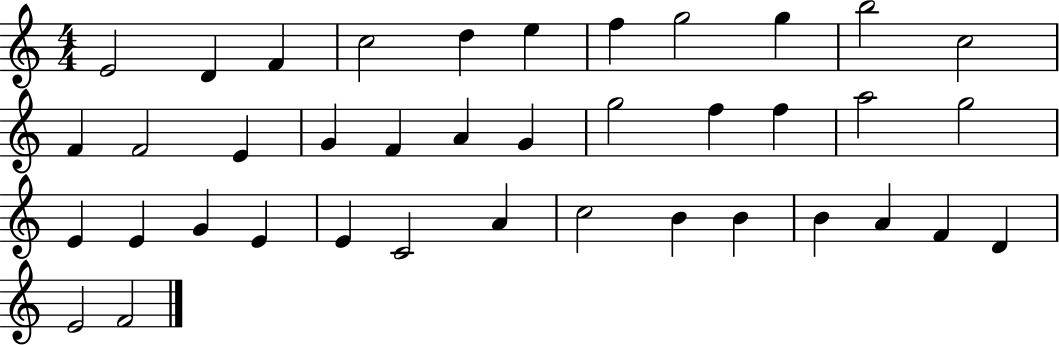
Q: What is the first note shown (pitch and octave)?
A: E4